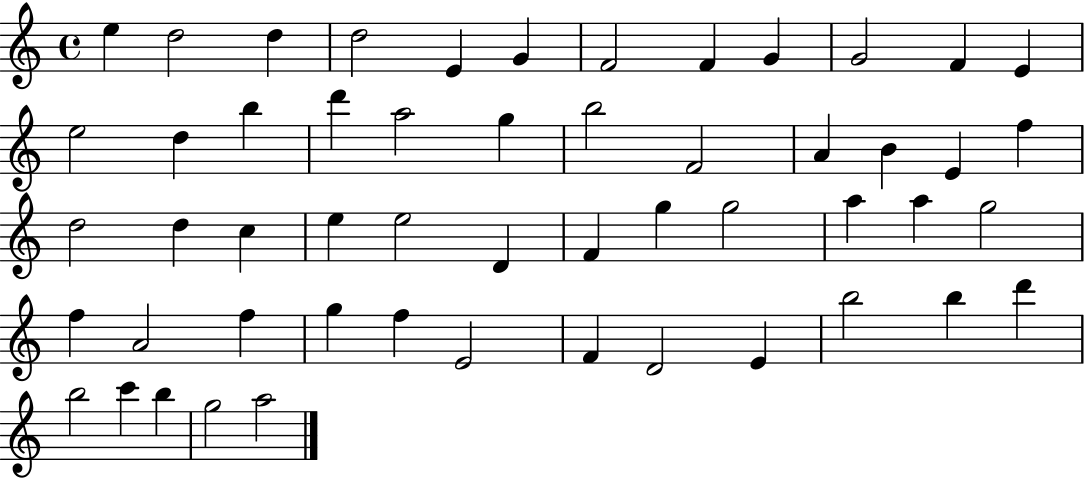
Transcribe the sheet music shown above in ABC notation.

X:1
T:
M:C
L:1/8
K:C
e2 d4 d2 | d4 E2 G2 | F4 F2 G2 | G4 F2 E2 |
e4 d2 b2 | d'2 a4 g2 | b4 F4 | A2 B2 E2 f2 |
d4 d2 c2 | e2 e4 D2 | F2 g2 g4 | a2 a2 g4 |
f2 A4 f2 | g2 f2 E4 | F2 D4 E2 | b4 b2 d'2 |
b4 c'2 b2 | g4 a4 |]